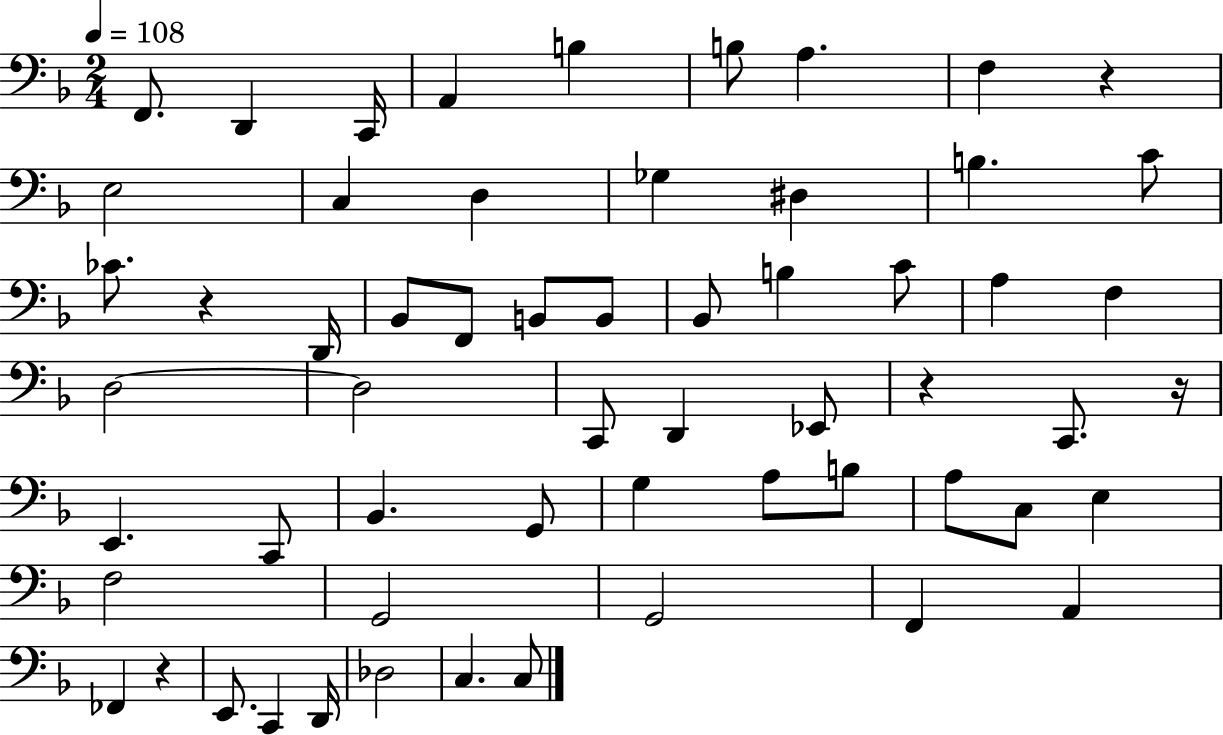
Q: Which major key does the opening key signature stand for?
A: F major